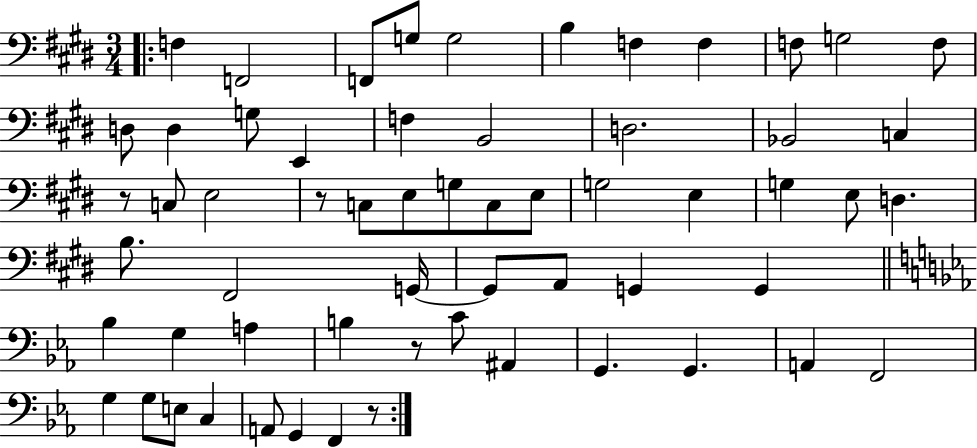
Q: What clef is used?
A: bass